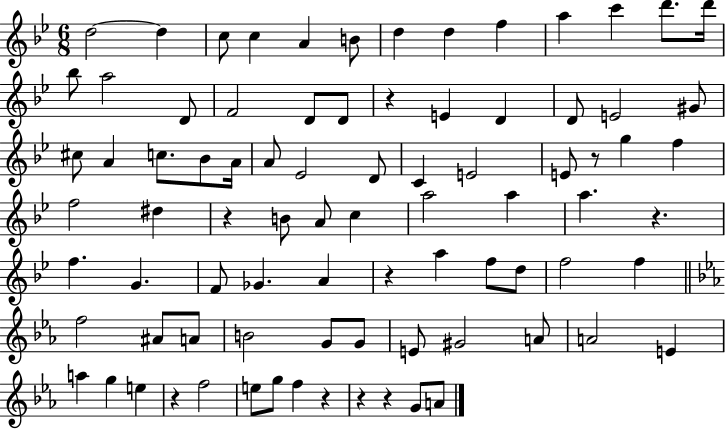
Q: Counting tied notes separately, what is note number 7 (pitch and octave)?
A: D5